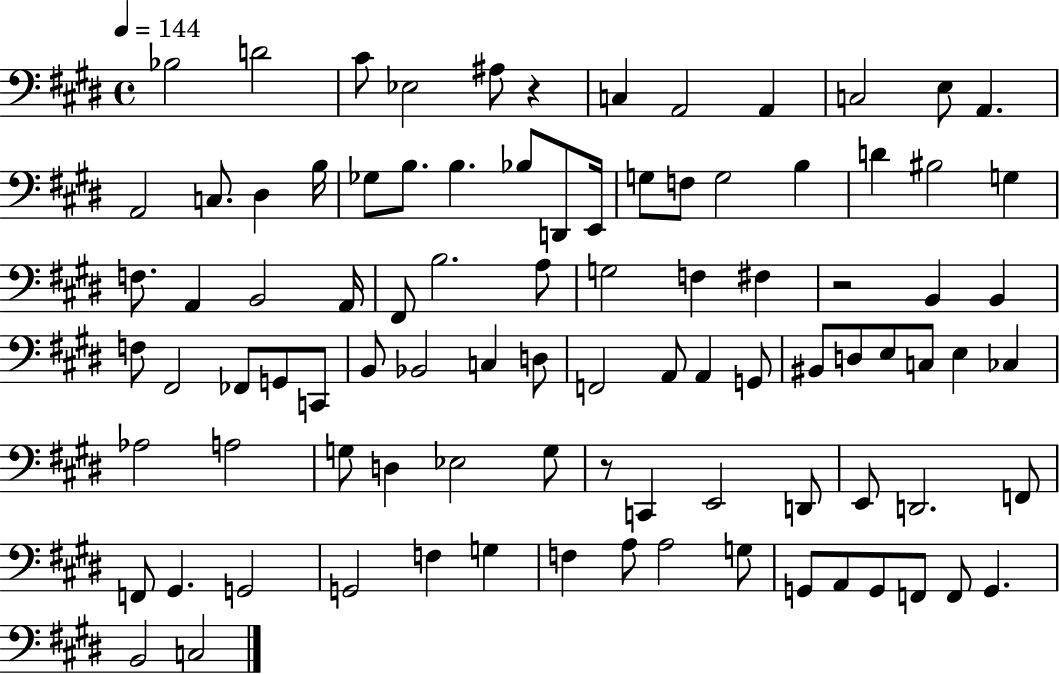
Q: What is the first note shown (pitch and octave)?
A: Bb3